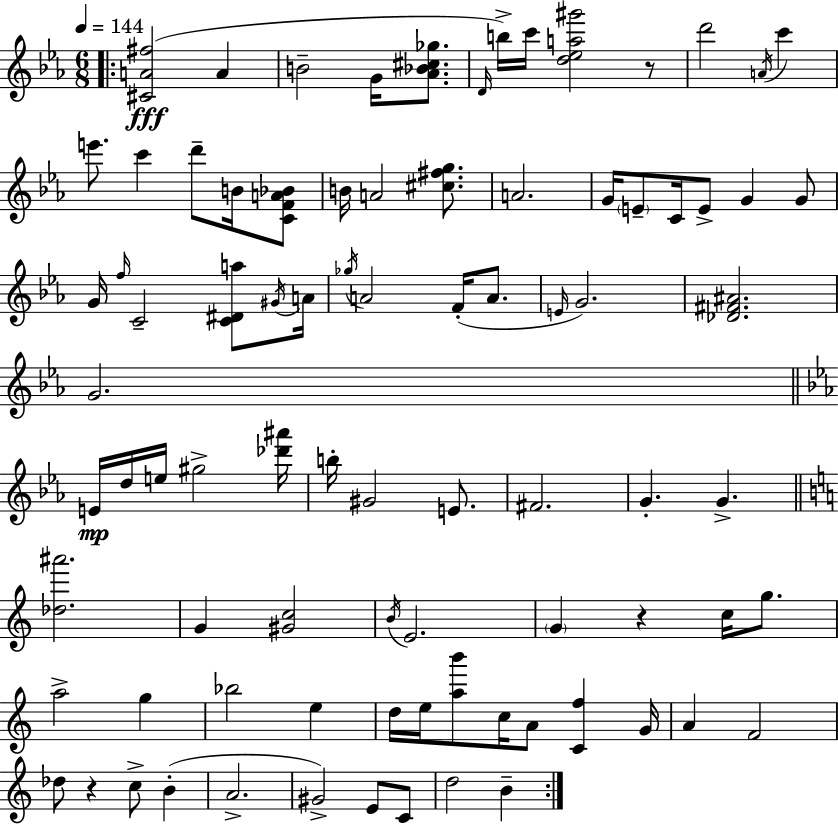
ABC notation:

X:1
T:
M:6/8
L:1/8
Q:1/4=144
K:Cm
|: (!fff![^C=A^f]4 =A2 | !tenuto!=B4 G/2 [A_B^c_g]3/2 | {D/2} !accent!=b/2) c'/2 [de=a^g']4 z | d'4 {/=A/2} c'2 |
=e'3/2 c'2 !tenuto!d' =B/2 [CF=A_B] | =B/2 =A4 [^c^fg]3/2 | =A6 | G/2 !tenuto!=E C/2 !accent!=E G2 G |
G/2 {f/2} !tenuto!C4 [C^D=a] {/^G/2} =A/2 | {/_g/2} =A4 (.F/2 =A3/2 | {=E/2} G6) | [_D^F^A]6 |
G6 ||
K:Eb
!mp!=E/2 d/2 =e/2 !accent!^g4 [_d'^a']/2 | .=b/2 ^G4 =E3/2 | ^F6 | .G3 !accent!G3 ||
K:C
[_d^a']6 | G2 [^Gc]4 | {/B/2} E6 | G2 z2 c/2 g3/2 |
!accent!a4 g2 | _b4 e2 | d/2 e/2 [ab'] c/2 A [Cf]2 G/2 | A2 F4 |
_d z2 !accent!c (.B2 | !accent!A6 | !accent!^G4) E C | d4 !tenuto!B2 :|